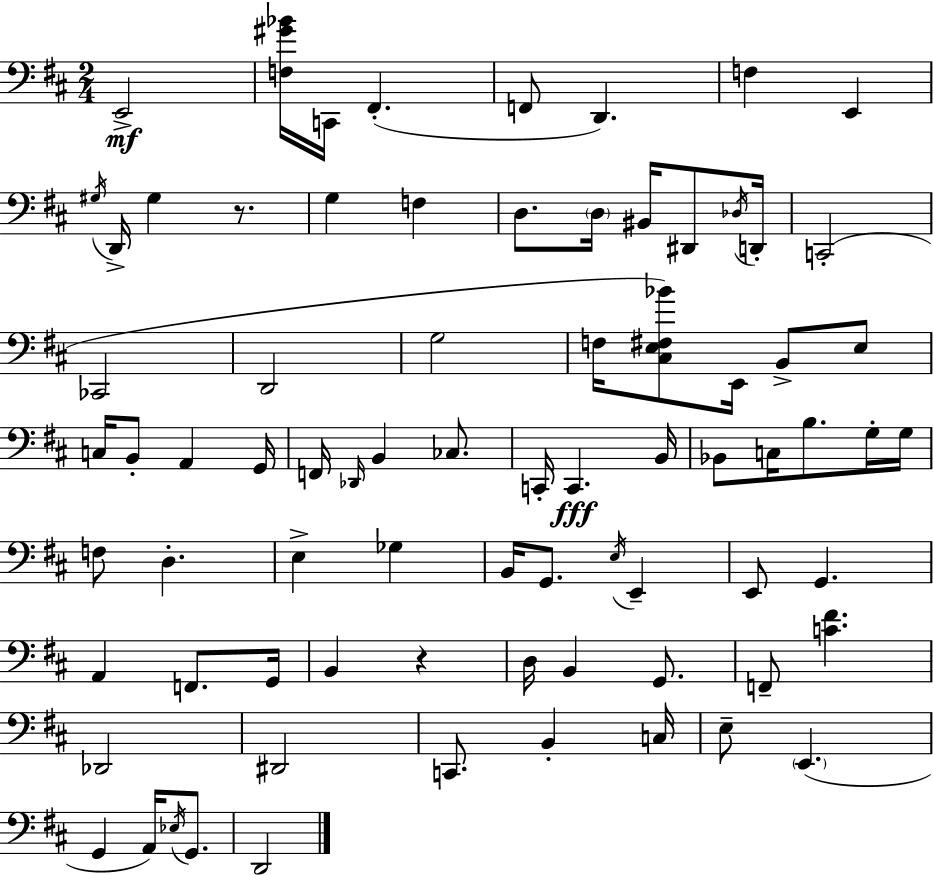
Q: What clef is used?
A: bass